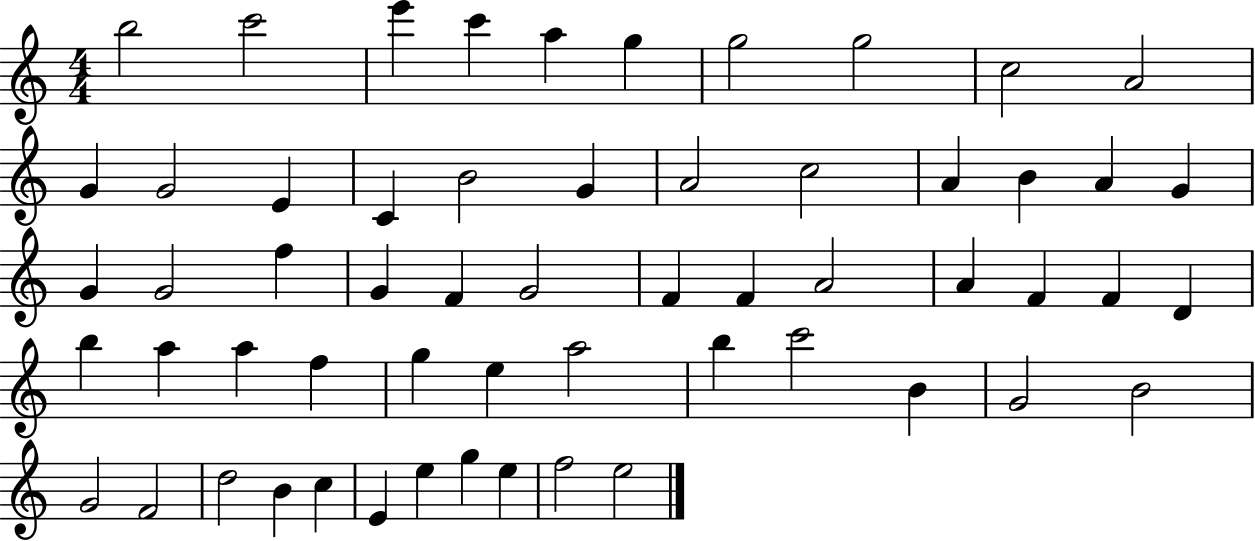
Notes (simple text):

B5/h C6/h E6/q C6/q A5/q G5/q G5/h G5/h C5/h A4/h G4/q G4/h E4/q C4/q B4/h G4/q A4/h C5/h A4/q B4/q A4/q G4/q G4/q G4/h F5/q G4/q F4/q G4/h F4/q F4/q A4/h A4/q F4/q F4/q D4/q B5/q A5/q A5/q F5/q G5/q E5/q A5/h B5/q C6/h B4/q G4/h B4/h G4/h F4/h D5/h B4/q C5/q E4/q E5/q G5/q E5/q F5/h E5/h